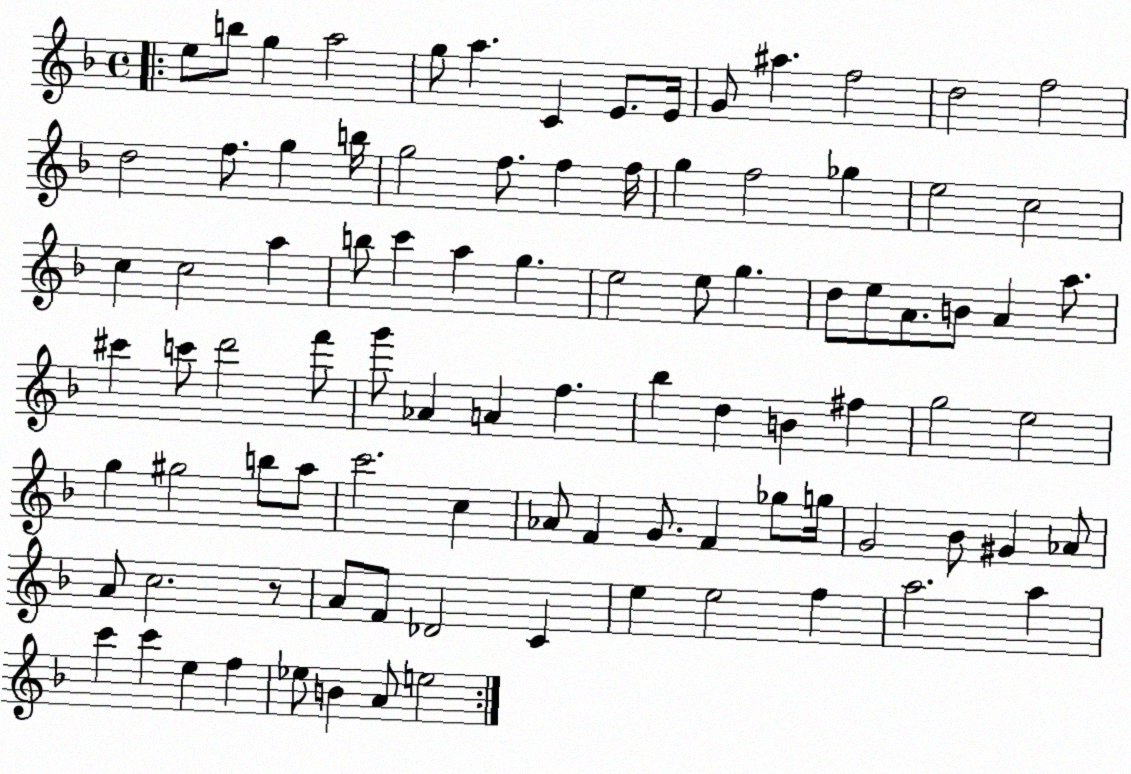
X:1
T:
M:C
L:1/8
K:F
|: e =b g2 a4 | g a3 C2 E3/2 E/2 | G ^a3 f4 | d4 f4 |
d4 f3/2 g2 =b/2 | g4 f3/2 f2 f/2 | g2 f4 _g2 | e4 c4 |
c2 c4 a2 | =b c'2 a2 g3 | e4 e g3 | d e A3/2 =B A2 a3/2 |
^c'2 =c' d'4 f' | g' _A2 =A2 f3 | b2 d2 =B2 ^f2 | g4 e4 |
g2 ^g4 =b a | c'6 c2 | _A F2 G3/2 F2 _g =g/2 | G4 B ^G2 _A |
A c6 z | A F _D4 C2 | e2 e4 f2 | a6 a2 |
c'2 c'2 e2 f2 | _e =B2 A =e4 :|